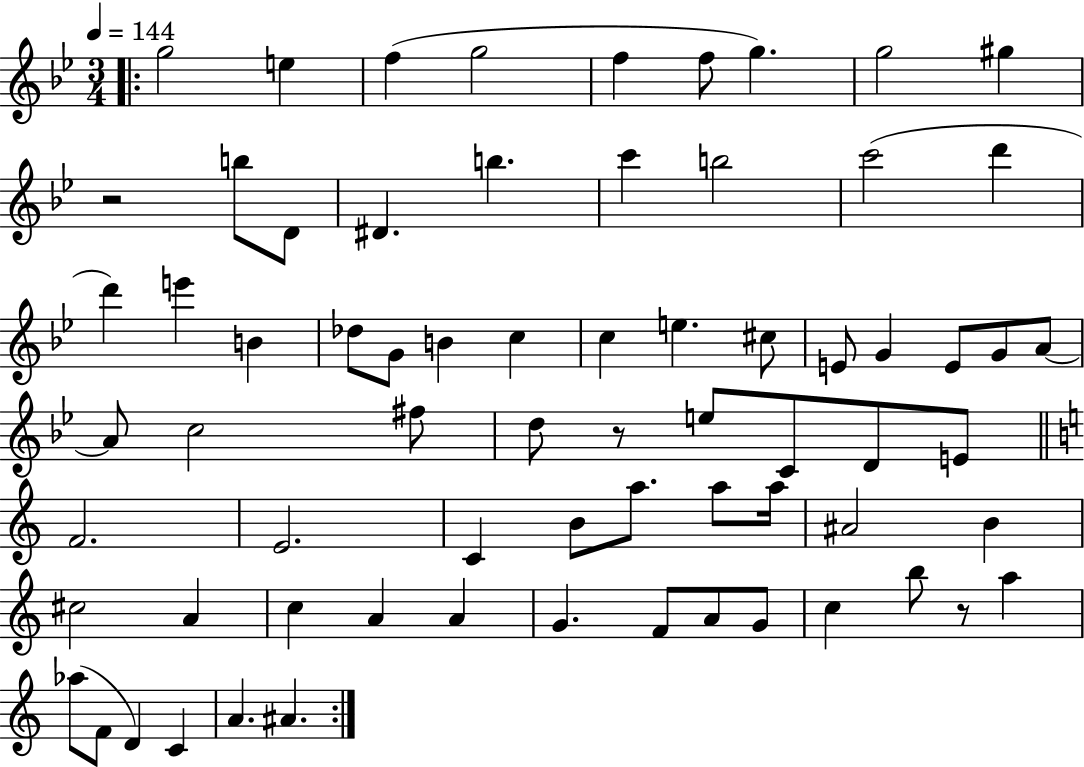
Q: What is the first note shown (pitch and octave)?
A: G5